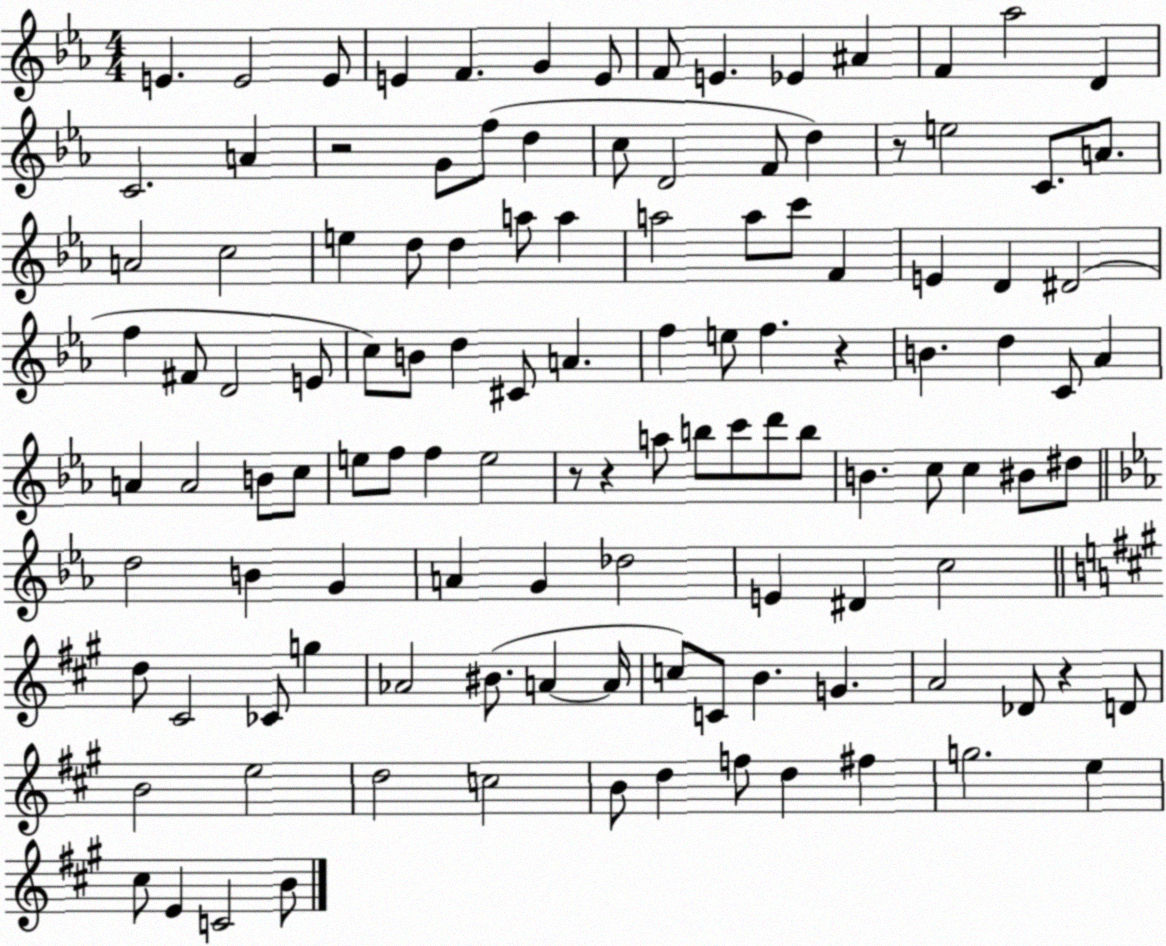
X:1
T:
M:4/4
L:1/8
K:Eb
=E3 =E4 =E | =E2 F3 G2 =E | F =E3 _E2 ^A2 | F2 a4 D2 |
C6 =A2 | z4 G (f d2 | c D4 F d2) | z =e4 C3/2 =A3/2 |
=A4 c4 | =e2 d d2 =a =a2 | =a4 =a c' F2 | =E2 D2 (^D4 |
f2 ^F D4 =E | c) =B d2 ^C =A3 | f2 =e f3 z2 | =B3 d2 C A2 |
=A2 =A4 =B c | =e f f2 =e4 | z z2 =a =b c' d' =b | =B3 c c2 ^B ^d ||
K:Eb
d4 =B2 G2 | =A2 G2 _d4 | =E2 ^D2 c4 ||
K:A
d C4 _C =g2 | _A4 (^B3/2 =A2- =A/2 | =c) =C B3 =G3 | A4 _D z2 =D |
B4 e4 | d4 =c4 | B d2 =f d2 ^f2 | =g6 e2 |
c E2 =C4 B |]